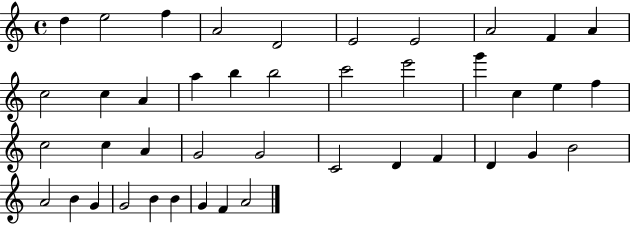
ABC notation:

X:1
T:
M:C
L:1/8
K:C
d2 e4 f2 | A4 D4 | E4 E4 | A4 F2 A2 |
c4 c2 A2 | a2 b2 b4 | c'4 e'4 | g'2 c2 e2 f2 |
c4 c2 A2 | G4 G4 | C4 D2 F2 | D2 G2 B4 |
A4 B2 G2 | G4 B2 B2 | G2 F2 A4 |]